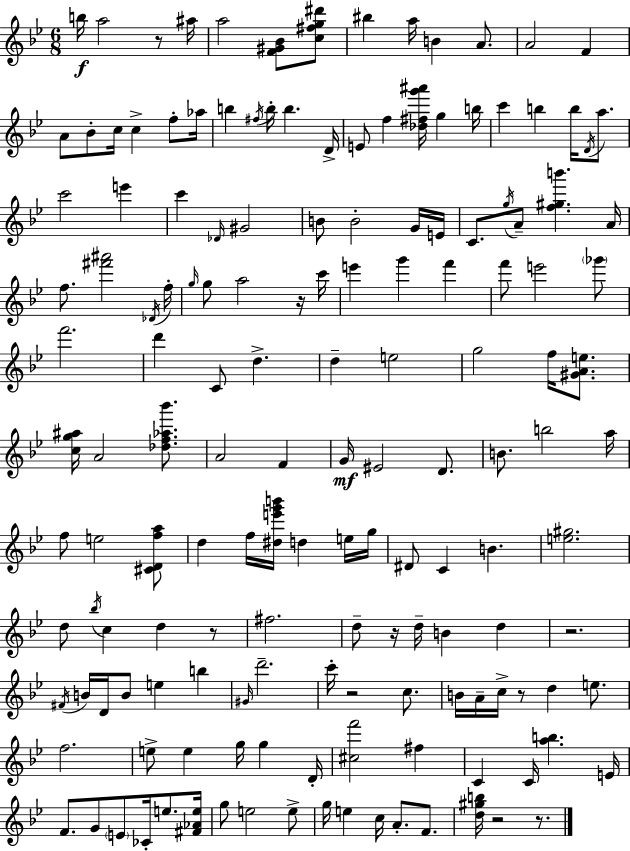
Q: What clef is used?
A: treble